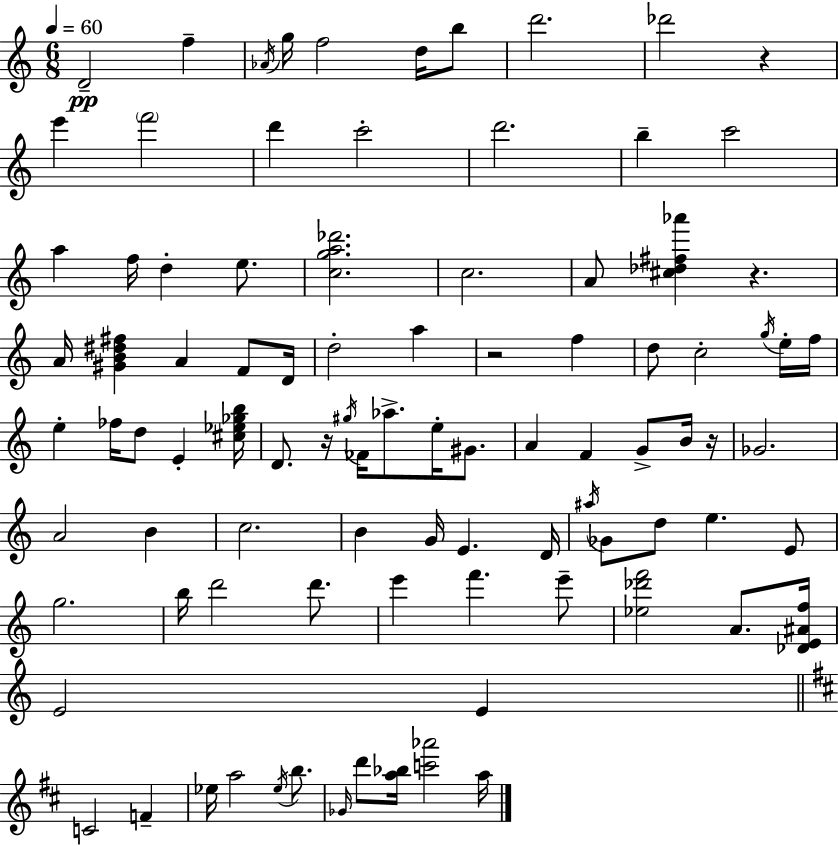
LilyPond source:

{
  \clef treble
  \numericTimeSignature
  \time 6/8
  \key a \minor
  \tempo 4 = 60
  d'2--\pp f''4-- | \acciaccatura { aes'16 } g''16 f''2 d''16 b''8 | d'''2. | des'''2 r4 | \break e'''4 \parenthesize f'''2 | d'''4 c'''2-. | d'''2. | b''4-- c'''2 | \break a''4 f''16 d''4-. e''8. | <c'' g'' a'' des'''>2. | c''2. | a'8 <cis'' des'' fis'' aes'''>4 r4. | \break a'16 <gis' b' dis'' fis''>4 a'4 f'8 d'16 | d''2-. a''4 | r2 f''4 | d''8 c''2-. \acciaccatura { g''16 } e''16-. f''16 | \break e''4-. fes''16 d''8 e'4-. <cis'' ees'' ges'' b''>16 | d'8. r16 \acciaccatura { gis''16 } fes'16 aes''8.-> e''16-. gis'8. | a'4 f'4 g'8-> b'16 r16 | ges'2. | \break a'2 b'4 | c''2. | b'4 g'16 e'4. d'16 | \acciaccatura { ais''16 } ges'8 d''8 e''4. e'8 | \break g''2. | b''16 d'''2 d'''8. | e'''4 f'''4. e'''8-- | <ees'' des''' f'''>2 a'8. <des' e' ais' f''>16 | \break e'2 e'4 | \bar "||" \break \key b \minor c'2 f'4-- | ees''16 a''2 \acciaccatura { ees''16 } b''8. | \grace { ges'16 } d'''8 <a'' bes''>16 <c''' aes'''>2 a''16 | \bar "|."
}